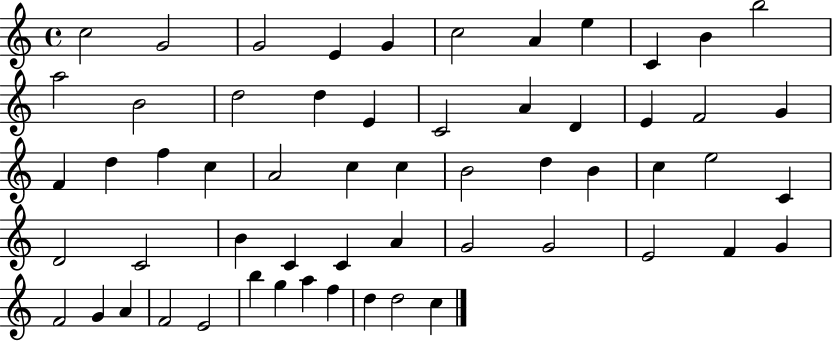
C5/h G4/h G4/h E4/q G4/q C5/h A4/q E5/q C4/q B4/q B5/h A5/h B4/h D5/h D5/q E4/q C4/h A4/q D4/q E4/q F4/h G4/q F4/q D5/q F5/q C5/q A4/h C5/q C5/q B4/h D5/q B4/q C5/q E5/h C4/q D4/h C4/h B4/q C4/q C4/q A4/q G4/h G4/h E4/h F4/q G4/q F4/h G4/q A4/q F4/h E4/h B5/q G5/q A5/q F5/q D5/q D5/h C5/q